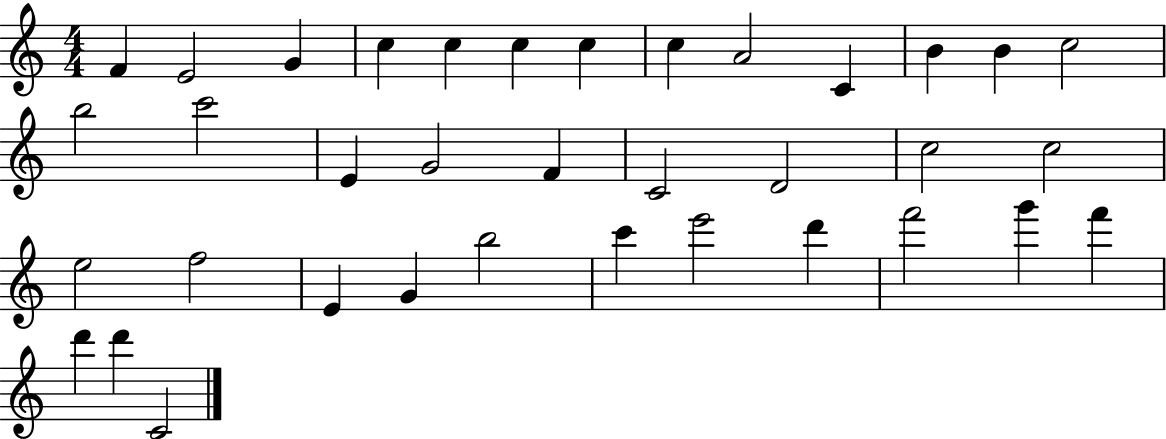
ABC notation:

X:1
T:
M:4/4
L:1/8
K:C
F2 E4 G2 | c2 c2 c2 c2 | c2 A4 C2 | B2 B2 c4 |
b4 c'4 | E2 G4 F2 | C4 D4 | c4 c4 |
e4 f4 | E2 G2 b4 | c'2 e'4 d'2 | f'4 g'2 f'2 |
d'2 d'2 C4 |]